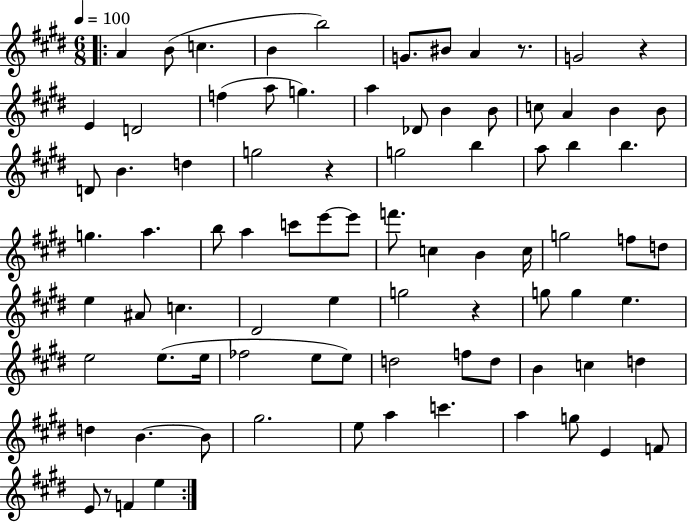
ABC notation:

X:1
T:
M:6/8
L:1/8
Q:1/4=100
K:E
|: A2 (B =c3 | B2 b4) | =G3/2 ^B A2 z3/2 | =G4 z2 |
E2 =D4 | (=f2 a =g3) | a2 _D B2 B | =c A2 B2 B |
=D B3 =d2 | =g4 z2 | =g4 b2 | a b2 b3 |
=g3 a3 | b a2 =c' e'- e' | =f'3/2 =c2 B2 =c/2 | =g4 =f =d |
e2 ^A =c3 | D4 e2 | =g4 z2 | =g =g2 e3 |
e4 (e3/2 e/2 | _f4 e e) | =d4 =f =d | B2 =c2 =d2 |
=d2 B3- B | g6 | e a2 =c'3 | a2 =g E2 =F |
E z =F2 e2 :|